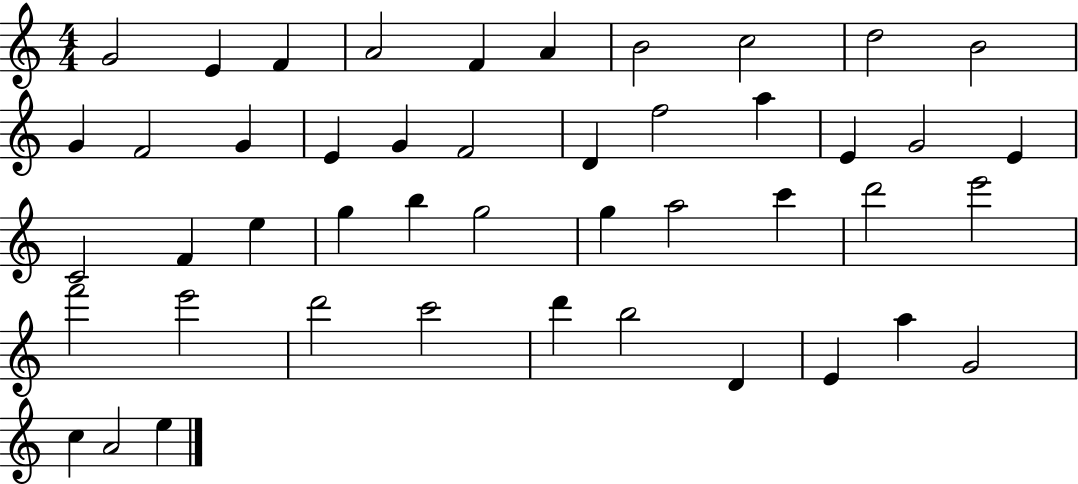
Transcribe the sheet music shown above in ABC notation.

X:1
T:
M:4/4
L:1/8
K:C
G4 E2 F2 | A4 F2 A2 | B4 c4 | d4 B4 |
G2 F4 G2 | E2 G2 F4 | D2 f4 a2 | E2 G4 E2 |
C4 F2 e2 | g2 b2 g4 | g2 a4 c'2 | d'4 e'4 |
f'4 e'4 | d'4 c'4 | d'2 b4 D2 | E2 a2 G4 |
c2 A4 e2 |]